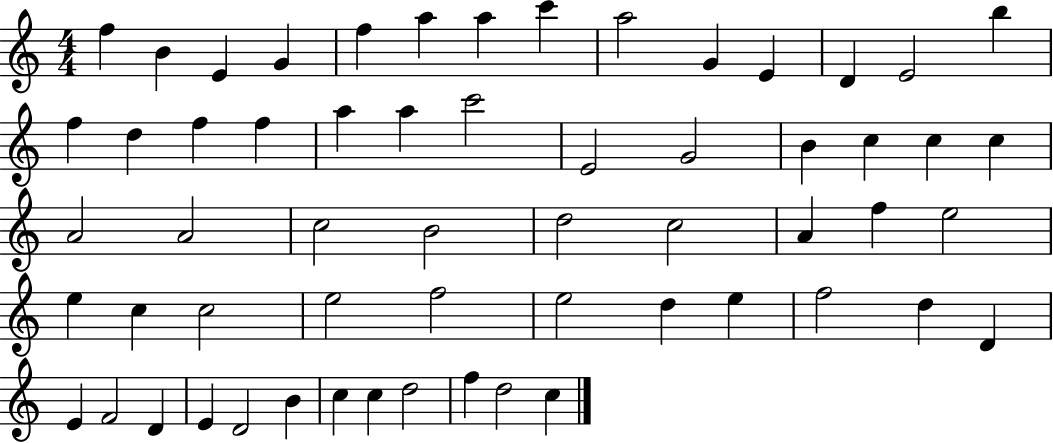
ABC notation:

X:1
T:
M:4/4
L:1/8
K:C
f2 B2 E2 G2 | f2 a2 a2 c'2 | a4 G2 E2 | D2 E4 b2 |
f2 d2 f2 f2 | a2 a2 c'4 | E4 G4 | B2 c2 c2 c2 |
A4 A4 | c4 B4 | d4 c4 | A2 f2 e4 |
e2 c2 c4 | e4 f4 | e4 d2 e2 | f4 d2 D2 |
E2 F4 D2 | E2 D4 B2 | c2 c2 d4 | f2 d4 c2 |]